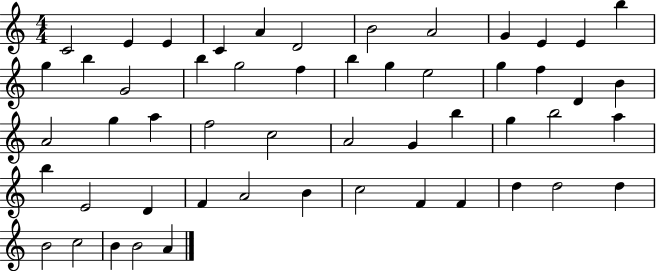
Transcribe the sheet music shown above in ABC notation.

X:1
T:
M:4/4
L:1/8
K:C
C4 E2 E2 | C2 A2 D4 | B4 A4 | G2 E2 E2 b2 |
g2 b2 G4 | b2 g4 f2 | b2 g2 e4 | g2 f2 D2 B2 |
A4 g2 a2 | f4 c4 | A4 G2 b2 | g2 b4 a2 |
b2 E4 D2 | F2 A4 B2 | c4 F2 F2 | d2 d4 d2 |
B4 c4 | B2 B4 A2 |]